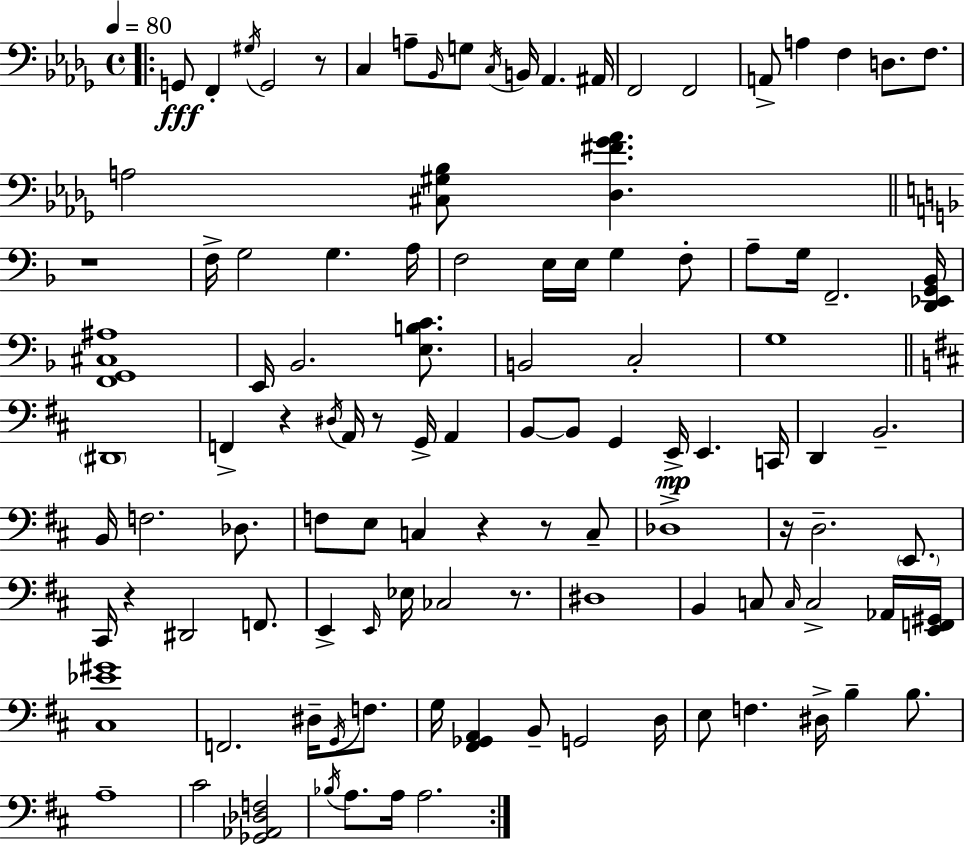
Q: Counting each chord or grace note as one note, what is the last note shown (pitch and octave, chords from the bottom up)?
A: A3